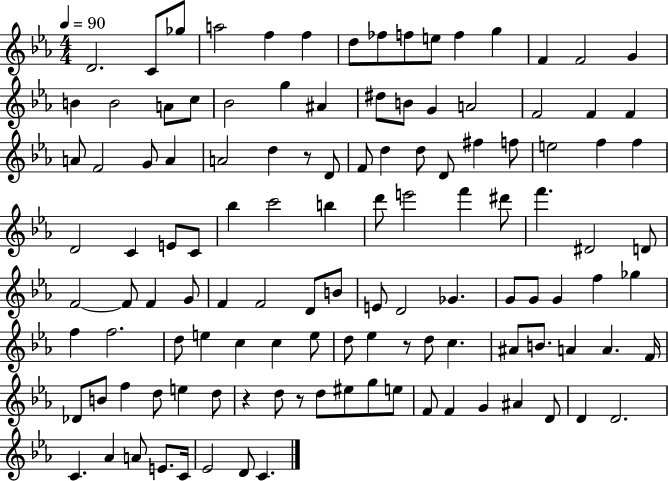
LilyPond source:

{
  \clef treble
  \numericTimeSignature
  \time 4/4
  \key ees \major
  \tempo 4 = 90
  d'2. c'8 ges''8 | a''2 f''4 f''4 | d''8 fes''8 f''8 e''8 f''4 g''4 | f'4 f'2 g'4 | \break b'4 b'2 a'8 c''8 | bes'2 g''4 ais'4 | dis''8 b'8 g'4 a'2 | f'2 f'4 f'4 | \break a'8 f'2 g'8 a'4 | a'2 d''4 r8 d'8 | f'8 d''4 d''8 d'8 fis''4 f''8 | e''2 f''4 f''4 | \break d'2 c'4 e'8 c'8 | bes''4 c'''2 b''4 | d'''8 e'''2 f'''4 dis'''8 | f'''4. dis'2 d'8 | \break f'2~ f'8 f'4 g'8 | f'4 f'2 d'8 b'8 | e'8 d'2 ges'4. | g'8 g'8 g'4 f''4 ges''4 | \break f''4 f''2. | d''8 e''4 c''4 c''4 e''8 | d''8 ees''4 r8 d''8 c''4. | ais'8 b'8. a'4 a'4. f'16 | \break des'8 b'8 f''4 d''8 e''4 d''8 | r4 d''8 r8 d''8 eis''8 g''8 e''8 | f'8 f'4 g'4 ais'4 d'8 | d'4 d'2. | \break c'4. aes'4 a'8 e'8. c'16 | ees'2 d'8 c'4. | \bar "|."
}